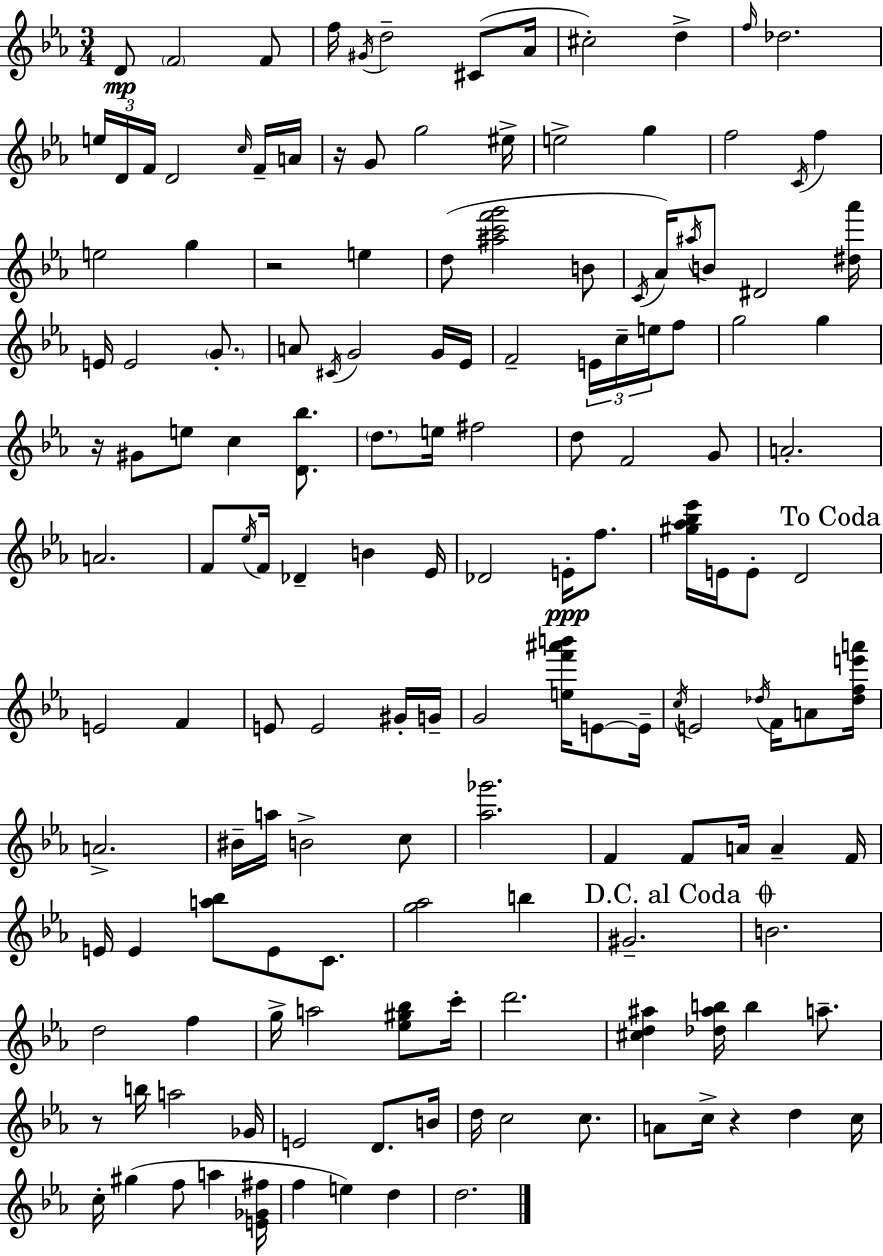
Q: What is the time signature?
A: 3/4